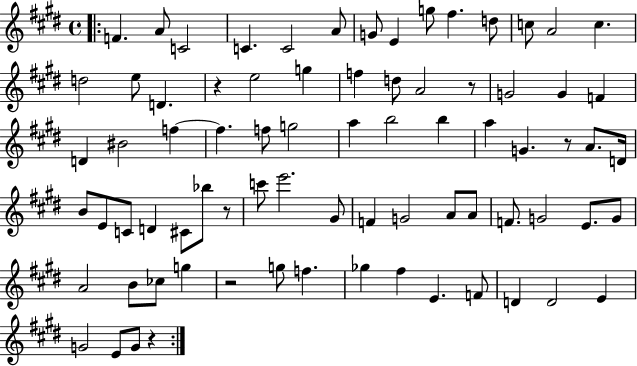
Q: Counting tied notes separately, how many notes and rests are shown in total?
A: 77